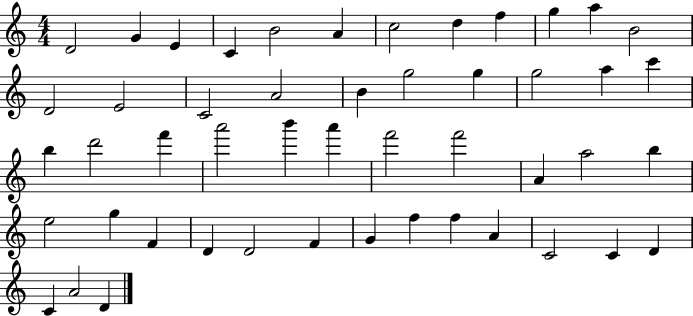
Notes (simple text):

D4/h G4/q E4/q C4/q B4/h A4/q C5/h D5/q F5/q G5/q A5/q B4/h D4/h E4/h C4/h A4/h B4/q G5/h G5/q G5/h A5/q C6/q B5/q D6/h F6/q A6/h B6/q A6/q F6/h F6/h A4/q A5/h B5/q E5/h G5/q F4/q D4/q D4/h F4/q G4/q F5/q F5/q A4/q C4/h C4/q D4/q C4/q A4/h D4/q